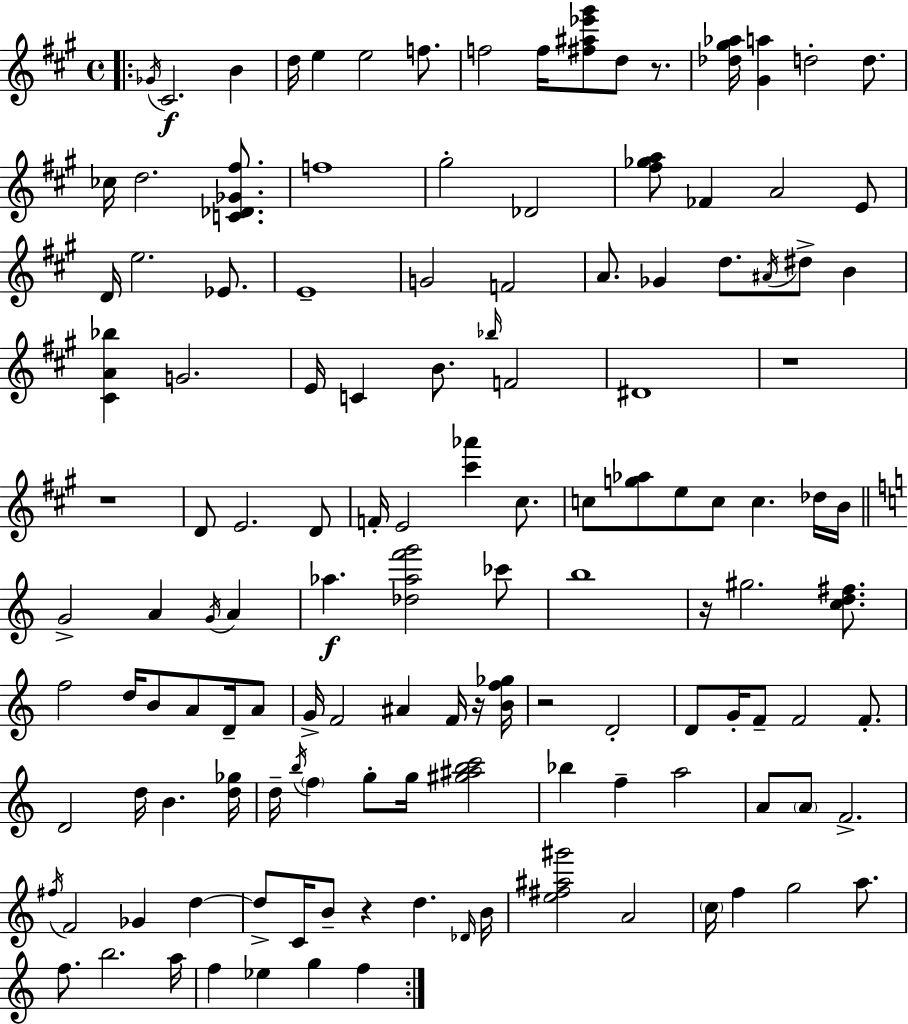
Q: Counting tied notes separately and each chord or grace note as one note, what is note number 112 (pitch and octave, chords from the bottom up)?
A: B4